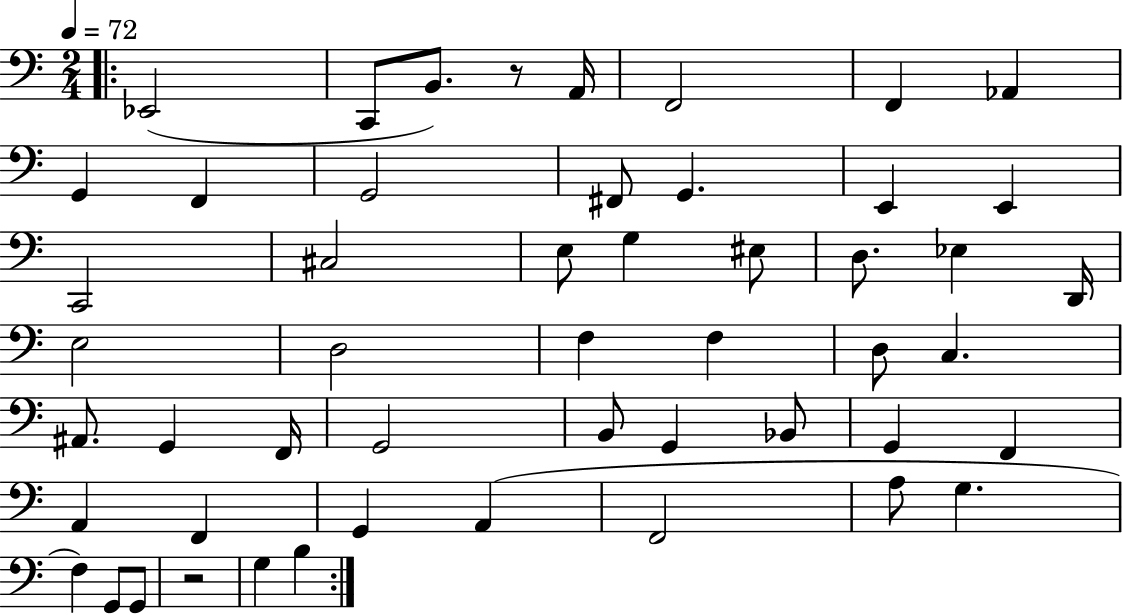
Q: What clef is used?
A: bass